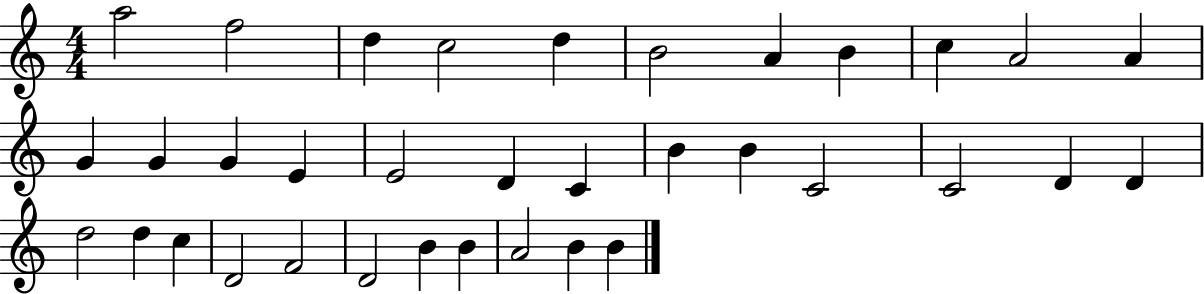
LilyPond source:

{
  \clef treble
  \numericTimeSignature
  \time 4/4
  \key c \major
  a''2 f''2 | d''4 c''2 d''4 | b'2 a'4 b'4 | c''4 a'2 a'4 | \break g'4 g'4 g'4 e'4 | e'2 d'4 c'4 | b'4 b'4 c'2 | c'2 d'4 d'4 | \break d''2 d''4 c''4 | d'2 f'2 | d'2 b'4 b'4 | a'2 b'4 b'4 | \break \bar "|."
}